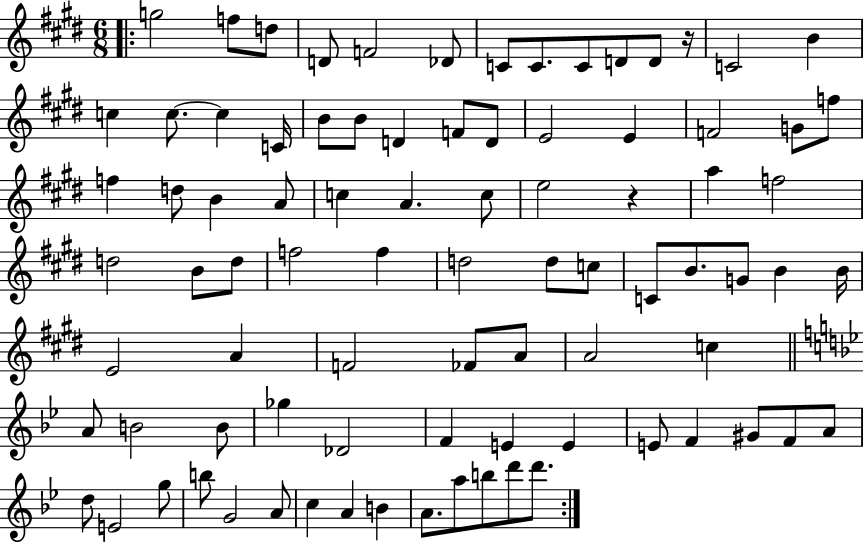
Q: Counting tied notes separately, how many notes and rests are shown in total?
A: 86